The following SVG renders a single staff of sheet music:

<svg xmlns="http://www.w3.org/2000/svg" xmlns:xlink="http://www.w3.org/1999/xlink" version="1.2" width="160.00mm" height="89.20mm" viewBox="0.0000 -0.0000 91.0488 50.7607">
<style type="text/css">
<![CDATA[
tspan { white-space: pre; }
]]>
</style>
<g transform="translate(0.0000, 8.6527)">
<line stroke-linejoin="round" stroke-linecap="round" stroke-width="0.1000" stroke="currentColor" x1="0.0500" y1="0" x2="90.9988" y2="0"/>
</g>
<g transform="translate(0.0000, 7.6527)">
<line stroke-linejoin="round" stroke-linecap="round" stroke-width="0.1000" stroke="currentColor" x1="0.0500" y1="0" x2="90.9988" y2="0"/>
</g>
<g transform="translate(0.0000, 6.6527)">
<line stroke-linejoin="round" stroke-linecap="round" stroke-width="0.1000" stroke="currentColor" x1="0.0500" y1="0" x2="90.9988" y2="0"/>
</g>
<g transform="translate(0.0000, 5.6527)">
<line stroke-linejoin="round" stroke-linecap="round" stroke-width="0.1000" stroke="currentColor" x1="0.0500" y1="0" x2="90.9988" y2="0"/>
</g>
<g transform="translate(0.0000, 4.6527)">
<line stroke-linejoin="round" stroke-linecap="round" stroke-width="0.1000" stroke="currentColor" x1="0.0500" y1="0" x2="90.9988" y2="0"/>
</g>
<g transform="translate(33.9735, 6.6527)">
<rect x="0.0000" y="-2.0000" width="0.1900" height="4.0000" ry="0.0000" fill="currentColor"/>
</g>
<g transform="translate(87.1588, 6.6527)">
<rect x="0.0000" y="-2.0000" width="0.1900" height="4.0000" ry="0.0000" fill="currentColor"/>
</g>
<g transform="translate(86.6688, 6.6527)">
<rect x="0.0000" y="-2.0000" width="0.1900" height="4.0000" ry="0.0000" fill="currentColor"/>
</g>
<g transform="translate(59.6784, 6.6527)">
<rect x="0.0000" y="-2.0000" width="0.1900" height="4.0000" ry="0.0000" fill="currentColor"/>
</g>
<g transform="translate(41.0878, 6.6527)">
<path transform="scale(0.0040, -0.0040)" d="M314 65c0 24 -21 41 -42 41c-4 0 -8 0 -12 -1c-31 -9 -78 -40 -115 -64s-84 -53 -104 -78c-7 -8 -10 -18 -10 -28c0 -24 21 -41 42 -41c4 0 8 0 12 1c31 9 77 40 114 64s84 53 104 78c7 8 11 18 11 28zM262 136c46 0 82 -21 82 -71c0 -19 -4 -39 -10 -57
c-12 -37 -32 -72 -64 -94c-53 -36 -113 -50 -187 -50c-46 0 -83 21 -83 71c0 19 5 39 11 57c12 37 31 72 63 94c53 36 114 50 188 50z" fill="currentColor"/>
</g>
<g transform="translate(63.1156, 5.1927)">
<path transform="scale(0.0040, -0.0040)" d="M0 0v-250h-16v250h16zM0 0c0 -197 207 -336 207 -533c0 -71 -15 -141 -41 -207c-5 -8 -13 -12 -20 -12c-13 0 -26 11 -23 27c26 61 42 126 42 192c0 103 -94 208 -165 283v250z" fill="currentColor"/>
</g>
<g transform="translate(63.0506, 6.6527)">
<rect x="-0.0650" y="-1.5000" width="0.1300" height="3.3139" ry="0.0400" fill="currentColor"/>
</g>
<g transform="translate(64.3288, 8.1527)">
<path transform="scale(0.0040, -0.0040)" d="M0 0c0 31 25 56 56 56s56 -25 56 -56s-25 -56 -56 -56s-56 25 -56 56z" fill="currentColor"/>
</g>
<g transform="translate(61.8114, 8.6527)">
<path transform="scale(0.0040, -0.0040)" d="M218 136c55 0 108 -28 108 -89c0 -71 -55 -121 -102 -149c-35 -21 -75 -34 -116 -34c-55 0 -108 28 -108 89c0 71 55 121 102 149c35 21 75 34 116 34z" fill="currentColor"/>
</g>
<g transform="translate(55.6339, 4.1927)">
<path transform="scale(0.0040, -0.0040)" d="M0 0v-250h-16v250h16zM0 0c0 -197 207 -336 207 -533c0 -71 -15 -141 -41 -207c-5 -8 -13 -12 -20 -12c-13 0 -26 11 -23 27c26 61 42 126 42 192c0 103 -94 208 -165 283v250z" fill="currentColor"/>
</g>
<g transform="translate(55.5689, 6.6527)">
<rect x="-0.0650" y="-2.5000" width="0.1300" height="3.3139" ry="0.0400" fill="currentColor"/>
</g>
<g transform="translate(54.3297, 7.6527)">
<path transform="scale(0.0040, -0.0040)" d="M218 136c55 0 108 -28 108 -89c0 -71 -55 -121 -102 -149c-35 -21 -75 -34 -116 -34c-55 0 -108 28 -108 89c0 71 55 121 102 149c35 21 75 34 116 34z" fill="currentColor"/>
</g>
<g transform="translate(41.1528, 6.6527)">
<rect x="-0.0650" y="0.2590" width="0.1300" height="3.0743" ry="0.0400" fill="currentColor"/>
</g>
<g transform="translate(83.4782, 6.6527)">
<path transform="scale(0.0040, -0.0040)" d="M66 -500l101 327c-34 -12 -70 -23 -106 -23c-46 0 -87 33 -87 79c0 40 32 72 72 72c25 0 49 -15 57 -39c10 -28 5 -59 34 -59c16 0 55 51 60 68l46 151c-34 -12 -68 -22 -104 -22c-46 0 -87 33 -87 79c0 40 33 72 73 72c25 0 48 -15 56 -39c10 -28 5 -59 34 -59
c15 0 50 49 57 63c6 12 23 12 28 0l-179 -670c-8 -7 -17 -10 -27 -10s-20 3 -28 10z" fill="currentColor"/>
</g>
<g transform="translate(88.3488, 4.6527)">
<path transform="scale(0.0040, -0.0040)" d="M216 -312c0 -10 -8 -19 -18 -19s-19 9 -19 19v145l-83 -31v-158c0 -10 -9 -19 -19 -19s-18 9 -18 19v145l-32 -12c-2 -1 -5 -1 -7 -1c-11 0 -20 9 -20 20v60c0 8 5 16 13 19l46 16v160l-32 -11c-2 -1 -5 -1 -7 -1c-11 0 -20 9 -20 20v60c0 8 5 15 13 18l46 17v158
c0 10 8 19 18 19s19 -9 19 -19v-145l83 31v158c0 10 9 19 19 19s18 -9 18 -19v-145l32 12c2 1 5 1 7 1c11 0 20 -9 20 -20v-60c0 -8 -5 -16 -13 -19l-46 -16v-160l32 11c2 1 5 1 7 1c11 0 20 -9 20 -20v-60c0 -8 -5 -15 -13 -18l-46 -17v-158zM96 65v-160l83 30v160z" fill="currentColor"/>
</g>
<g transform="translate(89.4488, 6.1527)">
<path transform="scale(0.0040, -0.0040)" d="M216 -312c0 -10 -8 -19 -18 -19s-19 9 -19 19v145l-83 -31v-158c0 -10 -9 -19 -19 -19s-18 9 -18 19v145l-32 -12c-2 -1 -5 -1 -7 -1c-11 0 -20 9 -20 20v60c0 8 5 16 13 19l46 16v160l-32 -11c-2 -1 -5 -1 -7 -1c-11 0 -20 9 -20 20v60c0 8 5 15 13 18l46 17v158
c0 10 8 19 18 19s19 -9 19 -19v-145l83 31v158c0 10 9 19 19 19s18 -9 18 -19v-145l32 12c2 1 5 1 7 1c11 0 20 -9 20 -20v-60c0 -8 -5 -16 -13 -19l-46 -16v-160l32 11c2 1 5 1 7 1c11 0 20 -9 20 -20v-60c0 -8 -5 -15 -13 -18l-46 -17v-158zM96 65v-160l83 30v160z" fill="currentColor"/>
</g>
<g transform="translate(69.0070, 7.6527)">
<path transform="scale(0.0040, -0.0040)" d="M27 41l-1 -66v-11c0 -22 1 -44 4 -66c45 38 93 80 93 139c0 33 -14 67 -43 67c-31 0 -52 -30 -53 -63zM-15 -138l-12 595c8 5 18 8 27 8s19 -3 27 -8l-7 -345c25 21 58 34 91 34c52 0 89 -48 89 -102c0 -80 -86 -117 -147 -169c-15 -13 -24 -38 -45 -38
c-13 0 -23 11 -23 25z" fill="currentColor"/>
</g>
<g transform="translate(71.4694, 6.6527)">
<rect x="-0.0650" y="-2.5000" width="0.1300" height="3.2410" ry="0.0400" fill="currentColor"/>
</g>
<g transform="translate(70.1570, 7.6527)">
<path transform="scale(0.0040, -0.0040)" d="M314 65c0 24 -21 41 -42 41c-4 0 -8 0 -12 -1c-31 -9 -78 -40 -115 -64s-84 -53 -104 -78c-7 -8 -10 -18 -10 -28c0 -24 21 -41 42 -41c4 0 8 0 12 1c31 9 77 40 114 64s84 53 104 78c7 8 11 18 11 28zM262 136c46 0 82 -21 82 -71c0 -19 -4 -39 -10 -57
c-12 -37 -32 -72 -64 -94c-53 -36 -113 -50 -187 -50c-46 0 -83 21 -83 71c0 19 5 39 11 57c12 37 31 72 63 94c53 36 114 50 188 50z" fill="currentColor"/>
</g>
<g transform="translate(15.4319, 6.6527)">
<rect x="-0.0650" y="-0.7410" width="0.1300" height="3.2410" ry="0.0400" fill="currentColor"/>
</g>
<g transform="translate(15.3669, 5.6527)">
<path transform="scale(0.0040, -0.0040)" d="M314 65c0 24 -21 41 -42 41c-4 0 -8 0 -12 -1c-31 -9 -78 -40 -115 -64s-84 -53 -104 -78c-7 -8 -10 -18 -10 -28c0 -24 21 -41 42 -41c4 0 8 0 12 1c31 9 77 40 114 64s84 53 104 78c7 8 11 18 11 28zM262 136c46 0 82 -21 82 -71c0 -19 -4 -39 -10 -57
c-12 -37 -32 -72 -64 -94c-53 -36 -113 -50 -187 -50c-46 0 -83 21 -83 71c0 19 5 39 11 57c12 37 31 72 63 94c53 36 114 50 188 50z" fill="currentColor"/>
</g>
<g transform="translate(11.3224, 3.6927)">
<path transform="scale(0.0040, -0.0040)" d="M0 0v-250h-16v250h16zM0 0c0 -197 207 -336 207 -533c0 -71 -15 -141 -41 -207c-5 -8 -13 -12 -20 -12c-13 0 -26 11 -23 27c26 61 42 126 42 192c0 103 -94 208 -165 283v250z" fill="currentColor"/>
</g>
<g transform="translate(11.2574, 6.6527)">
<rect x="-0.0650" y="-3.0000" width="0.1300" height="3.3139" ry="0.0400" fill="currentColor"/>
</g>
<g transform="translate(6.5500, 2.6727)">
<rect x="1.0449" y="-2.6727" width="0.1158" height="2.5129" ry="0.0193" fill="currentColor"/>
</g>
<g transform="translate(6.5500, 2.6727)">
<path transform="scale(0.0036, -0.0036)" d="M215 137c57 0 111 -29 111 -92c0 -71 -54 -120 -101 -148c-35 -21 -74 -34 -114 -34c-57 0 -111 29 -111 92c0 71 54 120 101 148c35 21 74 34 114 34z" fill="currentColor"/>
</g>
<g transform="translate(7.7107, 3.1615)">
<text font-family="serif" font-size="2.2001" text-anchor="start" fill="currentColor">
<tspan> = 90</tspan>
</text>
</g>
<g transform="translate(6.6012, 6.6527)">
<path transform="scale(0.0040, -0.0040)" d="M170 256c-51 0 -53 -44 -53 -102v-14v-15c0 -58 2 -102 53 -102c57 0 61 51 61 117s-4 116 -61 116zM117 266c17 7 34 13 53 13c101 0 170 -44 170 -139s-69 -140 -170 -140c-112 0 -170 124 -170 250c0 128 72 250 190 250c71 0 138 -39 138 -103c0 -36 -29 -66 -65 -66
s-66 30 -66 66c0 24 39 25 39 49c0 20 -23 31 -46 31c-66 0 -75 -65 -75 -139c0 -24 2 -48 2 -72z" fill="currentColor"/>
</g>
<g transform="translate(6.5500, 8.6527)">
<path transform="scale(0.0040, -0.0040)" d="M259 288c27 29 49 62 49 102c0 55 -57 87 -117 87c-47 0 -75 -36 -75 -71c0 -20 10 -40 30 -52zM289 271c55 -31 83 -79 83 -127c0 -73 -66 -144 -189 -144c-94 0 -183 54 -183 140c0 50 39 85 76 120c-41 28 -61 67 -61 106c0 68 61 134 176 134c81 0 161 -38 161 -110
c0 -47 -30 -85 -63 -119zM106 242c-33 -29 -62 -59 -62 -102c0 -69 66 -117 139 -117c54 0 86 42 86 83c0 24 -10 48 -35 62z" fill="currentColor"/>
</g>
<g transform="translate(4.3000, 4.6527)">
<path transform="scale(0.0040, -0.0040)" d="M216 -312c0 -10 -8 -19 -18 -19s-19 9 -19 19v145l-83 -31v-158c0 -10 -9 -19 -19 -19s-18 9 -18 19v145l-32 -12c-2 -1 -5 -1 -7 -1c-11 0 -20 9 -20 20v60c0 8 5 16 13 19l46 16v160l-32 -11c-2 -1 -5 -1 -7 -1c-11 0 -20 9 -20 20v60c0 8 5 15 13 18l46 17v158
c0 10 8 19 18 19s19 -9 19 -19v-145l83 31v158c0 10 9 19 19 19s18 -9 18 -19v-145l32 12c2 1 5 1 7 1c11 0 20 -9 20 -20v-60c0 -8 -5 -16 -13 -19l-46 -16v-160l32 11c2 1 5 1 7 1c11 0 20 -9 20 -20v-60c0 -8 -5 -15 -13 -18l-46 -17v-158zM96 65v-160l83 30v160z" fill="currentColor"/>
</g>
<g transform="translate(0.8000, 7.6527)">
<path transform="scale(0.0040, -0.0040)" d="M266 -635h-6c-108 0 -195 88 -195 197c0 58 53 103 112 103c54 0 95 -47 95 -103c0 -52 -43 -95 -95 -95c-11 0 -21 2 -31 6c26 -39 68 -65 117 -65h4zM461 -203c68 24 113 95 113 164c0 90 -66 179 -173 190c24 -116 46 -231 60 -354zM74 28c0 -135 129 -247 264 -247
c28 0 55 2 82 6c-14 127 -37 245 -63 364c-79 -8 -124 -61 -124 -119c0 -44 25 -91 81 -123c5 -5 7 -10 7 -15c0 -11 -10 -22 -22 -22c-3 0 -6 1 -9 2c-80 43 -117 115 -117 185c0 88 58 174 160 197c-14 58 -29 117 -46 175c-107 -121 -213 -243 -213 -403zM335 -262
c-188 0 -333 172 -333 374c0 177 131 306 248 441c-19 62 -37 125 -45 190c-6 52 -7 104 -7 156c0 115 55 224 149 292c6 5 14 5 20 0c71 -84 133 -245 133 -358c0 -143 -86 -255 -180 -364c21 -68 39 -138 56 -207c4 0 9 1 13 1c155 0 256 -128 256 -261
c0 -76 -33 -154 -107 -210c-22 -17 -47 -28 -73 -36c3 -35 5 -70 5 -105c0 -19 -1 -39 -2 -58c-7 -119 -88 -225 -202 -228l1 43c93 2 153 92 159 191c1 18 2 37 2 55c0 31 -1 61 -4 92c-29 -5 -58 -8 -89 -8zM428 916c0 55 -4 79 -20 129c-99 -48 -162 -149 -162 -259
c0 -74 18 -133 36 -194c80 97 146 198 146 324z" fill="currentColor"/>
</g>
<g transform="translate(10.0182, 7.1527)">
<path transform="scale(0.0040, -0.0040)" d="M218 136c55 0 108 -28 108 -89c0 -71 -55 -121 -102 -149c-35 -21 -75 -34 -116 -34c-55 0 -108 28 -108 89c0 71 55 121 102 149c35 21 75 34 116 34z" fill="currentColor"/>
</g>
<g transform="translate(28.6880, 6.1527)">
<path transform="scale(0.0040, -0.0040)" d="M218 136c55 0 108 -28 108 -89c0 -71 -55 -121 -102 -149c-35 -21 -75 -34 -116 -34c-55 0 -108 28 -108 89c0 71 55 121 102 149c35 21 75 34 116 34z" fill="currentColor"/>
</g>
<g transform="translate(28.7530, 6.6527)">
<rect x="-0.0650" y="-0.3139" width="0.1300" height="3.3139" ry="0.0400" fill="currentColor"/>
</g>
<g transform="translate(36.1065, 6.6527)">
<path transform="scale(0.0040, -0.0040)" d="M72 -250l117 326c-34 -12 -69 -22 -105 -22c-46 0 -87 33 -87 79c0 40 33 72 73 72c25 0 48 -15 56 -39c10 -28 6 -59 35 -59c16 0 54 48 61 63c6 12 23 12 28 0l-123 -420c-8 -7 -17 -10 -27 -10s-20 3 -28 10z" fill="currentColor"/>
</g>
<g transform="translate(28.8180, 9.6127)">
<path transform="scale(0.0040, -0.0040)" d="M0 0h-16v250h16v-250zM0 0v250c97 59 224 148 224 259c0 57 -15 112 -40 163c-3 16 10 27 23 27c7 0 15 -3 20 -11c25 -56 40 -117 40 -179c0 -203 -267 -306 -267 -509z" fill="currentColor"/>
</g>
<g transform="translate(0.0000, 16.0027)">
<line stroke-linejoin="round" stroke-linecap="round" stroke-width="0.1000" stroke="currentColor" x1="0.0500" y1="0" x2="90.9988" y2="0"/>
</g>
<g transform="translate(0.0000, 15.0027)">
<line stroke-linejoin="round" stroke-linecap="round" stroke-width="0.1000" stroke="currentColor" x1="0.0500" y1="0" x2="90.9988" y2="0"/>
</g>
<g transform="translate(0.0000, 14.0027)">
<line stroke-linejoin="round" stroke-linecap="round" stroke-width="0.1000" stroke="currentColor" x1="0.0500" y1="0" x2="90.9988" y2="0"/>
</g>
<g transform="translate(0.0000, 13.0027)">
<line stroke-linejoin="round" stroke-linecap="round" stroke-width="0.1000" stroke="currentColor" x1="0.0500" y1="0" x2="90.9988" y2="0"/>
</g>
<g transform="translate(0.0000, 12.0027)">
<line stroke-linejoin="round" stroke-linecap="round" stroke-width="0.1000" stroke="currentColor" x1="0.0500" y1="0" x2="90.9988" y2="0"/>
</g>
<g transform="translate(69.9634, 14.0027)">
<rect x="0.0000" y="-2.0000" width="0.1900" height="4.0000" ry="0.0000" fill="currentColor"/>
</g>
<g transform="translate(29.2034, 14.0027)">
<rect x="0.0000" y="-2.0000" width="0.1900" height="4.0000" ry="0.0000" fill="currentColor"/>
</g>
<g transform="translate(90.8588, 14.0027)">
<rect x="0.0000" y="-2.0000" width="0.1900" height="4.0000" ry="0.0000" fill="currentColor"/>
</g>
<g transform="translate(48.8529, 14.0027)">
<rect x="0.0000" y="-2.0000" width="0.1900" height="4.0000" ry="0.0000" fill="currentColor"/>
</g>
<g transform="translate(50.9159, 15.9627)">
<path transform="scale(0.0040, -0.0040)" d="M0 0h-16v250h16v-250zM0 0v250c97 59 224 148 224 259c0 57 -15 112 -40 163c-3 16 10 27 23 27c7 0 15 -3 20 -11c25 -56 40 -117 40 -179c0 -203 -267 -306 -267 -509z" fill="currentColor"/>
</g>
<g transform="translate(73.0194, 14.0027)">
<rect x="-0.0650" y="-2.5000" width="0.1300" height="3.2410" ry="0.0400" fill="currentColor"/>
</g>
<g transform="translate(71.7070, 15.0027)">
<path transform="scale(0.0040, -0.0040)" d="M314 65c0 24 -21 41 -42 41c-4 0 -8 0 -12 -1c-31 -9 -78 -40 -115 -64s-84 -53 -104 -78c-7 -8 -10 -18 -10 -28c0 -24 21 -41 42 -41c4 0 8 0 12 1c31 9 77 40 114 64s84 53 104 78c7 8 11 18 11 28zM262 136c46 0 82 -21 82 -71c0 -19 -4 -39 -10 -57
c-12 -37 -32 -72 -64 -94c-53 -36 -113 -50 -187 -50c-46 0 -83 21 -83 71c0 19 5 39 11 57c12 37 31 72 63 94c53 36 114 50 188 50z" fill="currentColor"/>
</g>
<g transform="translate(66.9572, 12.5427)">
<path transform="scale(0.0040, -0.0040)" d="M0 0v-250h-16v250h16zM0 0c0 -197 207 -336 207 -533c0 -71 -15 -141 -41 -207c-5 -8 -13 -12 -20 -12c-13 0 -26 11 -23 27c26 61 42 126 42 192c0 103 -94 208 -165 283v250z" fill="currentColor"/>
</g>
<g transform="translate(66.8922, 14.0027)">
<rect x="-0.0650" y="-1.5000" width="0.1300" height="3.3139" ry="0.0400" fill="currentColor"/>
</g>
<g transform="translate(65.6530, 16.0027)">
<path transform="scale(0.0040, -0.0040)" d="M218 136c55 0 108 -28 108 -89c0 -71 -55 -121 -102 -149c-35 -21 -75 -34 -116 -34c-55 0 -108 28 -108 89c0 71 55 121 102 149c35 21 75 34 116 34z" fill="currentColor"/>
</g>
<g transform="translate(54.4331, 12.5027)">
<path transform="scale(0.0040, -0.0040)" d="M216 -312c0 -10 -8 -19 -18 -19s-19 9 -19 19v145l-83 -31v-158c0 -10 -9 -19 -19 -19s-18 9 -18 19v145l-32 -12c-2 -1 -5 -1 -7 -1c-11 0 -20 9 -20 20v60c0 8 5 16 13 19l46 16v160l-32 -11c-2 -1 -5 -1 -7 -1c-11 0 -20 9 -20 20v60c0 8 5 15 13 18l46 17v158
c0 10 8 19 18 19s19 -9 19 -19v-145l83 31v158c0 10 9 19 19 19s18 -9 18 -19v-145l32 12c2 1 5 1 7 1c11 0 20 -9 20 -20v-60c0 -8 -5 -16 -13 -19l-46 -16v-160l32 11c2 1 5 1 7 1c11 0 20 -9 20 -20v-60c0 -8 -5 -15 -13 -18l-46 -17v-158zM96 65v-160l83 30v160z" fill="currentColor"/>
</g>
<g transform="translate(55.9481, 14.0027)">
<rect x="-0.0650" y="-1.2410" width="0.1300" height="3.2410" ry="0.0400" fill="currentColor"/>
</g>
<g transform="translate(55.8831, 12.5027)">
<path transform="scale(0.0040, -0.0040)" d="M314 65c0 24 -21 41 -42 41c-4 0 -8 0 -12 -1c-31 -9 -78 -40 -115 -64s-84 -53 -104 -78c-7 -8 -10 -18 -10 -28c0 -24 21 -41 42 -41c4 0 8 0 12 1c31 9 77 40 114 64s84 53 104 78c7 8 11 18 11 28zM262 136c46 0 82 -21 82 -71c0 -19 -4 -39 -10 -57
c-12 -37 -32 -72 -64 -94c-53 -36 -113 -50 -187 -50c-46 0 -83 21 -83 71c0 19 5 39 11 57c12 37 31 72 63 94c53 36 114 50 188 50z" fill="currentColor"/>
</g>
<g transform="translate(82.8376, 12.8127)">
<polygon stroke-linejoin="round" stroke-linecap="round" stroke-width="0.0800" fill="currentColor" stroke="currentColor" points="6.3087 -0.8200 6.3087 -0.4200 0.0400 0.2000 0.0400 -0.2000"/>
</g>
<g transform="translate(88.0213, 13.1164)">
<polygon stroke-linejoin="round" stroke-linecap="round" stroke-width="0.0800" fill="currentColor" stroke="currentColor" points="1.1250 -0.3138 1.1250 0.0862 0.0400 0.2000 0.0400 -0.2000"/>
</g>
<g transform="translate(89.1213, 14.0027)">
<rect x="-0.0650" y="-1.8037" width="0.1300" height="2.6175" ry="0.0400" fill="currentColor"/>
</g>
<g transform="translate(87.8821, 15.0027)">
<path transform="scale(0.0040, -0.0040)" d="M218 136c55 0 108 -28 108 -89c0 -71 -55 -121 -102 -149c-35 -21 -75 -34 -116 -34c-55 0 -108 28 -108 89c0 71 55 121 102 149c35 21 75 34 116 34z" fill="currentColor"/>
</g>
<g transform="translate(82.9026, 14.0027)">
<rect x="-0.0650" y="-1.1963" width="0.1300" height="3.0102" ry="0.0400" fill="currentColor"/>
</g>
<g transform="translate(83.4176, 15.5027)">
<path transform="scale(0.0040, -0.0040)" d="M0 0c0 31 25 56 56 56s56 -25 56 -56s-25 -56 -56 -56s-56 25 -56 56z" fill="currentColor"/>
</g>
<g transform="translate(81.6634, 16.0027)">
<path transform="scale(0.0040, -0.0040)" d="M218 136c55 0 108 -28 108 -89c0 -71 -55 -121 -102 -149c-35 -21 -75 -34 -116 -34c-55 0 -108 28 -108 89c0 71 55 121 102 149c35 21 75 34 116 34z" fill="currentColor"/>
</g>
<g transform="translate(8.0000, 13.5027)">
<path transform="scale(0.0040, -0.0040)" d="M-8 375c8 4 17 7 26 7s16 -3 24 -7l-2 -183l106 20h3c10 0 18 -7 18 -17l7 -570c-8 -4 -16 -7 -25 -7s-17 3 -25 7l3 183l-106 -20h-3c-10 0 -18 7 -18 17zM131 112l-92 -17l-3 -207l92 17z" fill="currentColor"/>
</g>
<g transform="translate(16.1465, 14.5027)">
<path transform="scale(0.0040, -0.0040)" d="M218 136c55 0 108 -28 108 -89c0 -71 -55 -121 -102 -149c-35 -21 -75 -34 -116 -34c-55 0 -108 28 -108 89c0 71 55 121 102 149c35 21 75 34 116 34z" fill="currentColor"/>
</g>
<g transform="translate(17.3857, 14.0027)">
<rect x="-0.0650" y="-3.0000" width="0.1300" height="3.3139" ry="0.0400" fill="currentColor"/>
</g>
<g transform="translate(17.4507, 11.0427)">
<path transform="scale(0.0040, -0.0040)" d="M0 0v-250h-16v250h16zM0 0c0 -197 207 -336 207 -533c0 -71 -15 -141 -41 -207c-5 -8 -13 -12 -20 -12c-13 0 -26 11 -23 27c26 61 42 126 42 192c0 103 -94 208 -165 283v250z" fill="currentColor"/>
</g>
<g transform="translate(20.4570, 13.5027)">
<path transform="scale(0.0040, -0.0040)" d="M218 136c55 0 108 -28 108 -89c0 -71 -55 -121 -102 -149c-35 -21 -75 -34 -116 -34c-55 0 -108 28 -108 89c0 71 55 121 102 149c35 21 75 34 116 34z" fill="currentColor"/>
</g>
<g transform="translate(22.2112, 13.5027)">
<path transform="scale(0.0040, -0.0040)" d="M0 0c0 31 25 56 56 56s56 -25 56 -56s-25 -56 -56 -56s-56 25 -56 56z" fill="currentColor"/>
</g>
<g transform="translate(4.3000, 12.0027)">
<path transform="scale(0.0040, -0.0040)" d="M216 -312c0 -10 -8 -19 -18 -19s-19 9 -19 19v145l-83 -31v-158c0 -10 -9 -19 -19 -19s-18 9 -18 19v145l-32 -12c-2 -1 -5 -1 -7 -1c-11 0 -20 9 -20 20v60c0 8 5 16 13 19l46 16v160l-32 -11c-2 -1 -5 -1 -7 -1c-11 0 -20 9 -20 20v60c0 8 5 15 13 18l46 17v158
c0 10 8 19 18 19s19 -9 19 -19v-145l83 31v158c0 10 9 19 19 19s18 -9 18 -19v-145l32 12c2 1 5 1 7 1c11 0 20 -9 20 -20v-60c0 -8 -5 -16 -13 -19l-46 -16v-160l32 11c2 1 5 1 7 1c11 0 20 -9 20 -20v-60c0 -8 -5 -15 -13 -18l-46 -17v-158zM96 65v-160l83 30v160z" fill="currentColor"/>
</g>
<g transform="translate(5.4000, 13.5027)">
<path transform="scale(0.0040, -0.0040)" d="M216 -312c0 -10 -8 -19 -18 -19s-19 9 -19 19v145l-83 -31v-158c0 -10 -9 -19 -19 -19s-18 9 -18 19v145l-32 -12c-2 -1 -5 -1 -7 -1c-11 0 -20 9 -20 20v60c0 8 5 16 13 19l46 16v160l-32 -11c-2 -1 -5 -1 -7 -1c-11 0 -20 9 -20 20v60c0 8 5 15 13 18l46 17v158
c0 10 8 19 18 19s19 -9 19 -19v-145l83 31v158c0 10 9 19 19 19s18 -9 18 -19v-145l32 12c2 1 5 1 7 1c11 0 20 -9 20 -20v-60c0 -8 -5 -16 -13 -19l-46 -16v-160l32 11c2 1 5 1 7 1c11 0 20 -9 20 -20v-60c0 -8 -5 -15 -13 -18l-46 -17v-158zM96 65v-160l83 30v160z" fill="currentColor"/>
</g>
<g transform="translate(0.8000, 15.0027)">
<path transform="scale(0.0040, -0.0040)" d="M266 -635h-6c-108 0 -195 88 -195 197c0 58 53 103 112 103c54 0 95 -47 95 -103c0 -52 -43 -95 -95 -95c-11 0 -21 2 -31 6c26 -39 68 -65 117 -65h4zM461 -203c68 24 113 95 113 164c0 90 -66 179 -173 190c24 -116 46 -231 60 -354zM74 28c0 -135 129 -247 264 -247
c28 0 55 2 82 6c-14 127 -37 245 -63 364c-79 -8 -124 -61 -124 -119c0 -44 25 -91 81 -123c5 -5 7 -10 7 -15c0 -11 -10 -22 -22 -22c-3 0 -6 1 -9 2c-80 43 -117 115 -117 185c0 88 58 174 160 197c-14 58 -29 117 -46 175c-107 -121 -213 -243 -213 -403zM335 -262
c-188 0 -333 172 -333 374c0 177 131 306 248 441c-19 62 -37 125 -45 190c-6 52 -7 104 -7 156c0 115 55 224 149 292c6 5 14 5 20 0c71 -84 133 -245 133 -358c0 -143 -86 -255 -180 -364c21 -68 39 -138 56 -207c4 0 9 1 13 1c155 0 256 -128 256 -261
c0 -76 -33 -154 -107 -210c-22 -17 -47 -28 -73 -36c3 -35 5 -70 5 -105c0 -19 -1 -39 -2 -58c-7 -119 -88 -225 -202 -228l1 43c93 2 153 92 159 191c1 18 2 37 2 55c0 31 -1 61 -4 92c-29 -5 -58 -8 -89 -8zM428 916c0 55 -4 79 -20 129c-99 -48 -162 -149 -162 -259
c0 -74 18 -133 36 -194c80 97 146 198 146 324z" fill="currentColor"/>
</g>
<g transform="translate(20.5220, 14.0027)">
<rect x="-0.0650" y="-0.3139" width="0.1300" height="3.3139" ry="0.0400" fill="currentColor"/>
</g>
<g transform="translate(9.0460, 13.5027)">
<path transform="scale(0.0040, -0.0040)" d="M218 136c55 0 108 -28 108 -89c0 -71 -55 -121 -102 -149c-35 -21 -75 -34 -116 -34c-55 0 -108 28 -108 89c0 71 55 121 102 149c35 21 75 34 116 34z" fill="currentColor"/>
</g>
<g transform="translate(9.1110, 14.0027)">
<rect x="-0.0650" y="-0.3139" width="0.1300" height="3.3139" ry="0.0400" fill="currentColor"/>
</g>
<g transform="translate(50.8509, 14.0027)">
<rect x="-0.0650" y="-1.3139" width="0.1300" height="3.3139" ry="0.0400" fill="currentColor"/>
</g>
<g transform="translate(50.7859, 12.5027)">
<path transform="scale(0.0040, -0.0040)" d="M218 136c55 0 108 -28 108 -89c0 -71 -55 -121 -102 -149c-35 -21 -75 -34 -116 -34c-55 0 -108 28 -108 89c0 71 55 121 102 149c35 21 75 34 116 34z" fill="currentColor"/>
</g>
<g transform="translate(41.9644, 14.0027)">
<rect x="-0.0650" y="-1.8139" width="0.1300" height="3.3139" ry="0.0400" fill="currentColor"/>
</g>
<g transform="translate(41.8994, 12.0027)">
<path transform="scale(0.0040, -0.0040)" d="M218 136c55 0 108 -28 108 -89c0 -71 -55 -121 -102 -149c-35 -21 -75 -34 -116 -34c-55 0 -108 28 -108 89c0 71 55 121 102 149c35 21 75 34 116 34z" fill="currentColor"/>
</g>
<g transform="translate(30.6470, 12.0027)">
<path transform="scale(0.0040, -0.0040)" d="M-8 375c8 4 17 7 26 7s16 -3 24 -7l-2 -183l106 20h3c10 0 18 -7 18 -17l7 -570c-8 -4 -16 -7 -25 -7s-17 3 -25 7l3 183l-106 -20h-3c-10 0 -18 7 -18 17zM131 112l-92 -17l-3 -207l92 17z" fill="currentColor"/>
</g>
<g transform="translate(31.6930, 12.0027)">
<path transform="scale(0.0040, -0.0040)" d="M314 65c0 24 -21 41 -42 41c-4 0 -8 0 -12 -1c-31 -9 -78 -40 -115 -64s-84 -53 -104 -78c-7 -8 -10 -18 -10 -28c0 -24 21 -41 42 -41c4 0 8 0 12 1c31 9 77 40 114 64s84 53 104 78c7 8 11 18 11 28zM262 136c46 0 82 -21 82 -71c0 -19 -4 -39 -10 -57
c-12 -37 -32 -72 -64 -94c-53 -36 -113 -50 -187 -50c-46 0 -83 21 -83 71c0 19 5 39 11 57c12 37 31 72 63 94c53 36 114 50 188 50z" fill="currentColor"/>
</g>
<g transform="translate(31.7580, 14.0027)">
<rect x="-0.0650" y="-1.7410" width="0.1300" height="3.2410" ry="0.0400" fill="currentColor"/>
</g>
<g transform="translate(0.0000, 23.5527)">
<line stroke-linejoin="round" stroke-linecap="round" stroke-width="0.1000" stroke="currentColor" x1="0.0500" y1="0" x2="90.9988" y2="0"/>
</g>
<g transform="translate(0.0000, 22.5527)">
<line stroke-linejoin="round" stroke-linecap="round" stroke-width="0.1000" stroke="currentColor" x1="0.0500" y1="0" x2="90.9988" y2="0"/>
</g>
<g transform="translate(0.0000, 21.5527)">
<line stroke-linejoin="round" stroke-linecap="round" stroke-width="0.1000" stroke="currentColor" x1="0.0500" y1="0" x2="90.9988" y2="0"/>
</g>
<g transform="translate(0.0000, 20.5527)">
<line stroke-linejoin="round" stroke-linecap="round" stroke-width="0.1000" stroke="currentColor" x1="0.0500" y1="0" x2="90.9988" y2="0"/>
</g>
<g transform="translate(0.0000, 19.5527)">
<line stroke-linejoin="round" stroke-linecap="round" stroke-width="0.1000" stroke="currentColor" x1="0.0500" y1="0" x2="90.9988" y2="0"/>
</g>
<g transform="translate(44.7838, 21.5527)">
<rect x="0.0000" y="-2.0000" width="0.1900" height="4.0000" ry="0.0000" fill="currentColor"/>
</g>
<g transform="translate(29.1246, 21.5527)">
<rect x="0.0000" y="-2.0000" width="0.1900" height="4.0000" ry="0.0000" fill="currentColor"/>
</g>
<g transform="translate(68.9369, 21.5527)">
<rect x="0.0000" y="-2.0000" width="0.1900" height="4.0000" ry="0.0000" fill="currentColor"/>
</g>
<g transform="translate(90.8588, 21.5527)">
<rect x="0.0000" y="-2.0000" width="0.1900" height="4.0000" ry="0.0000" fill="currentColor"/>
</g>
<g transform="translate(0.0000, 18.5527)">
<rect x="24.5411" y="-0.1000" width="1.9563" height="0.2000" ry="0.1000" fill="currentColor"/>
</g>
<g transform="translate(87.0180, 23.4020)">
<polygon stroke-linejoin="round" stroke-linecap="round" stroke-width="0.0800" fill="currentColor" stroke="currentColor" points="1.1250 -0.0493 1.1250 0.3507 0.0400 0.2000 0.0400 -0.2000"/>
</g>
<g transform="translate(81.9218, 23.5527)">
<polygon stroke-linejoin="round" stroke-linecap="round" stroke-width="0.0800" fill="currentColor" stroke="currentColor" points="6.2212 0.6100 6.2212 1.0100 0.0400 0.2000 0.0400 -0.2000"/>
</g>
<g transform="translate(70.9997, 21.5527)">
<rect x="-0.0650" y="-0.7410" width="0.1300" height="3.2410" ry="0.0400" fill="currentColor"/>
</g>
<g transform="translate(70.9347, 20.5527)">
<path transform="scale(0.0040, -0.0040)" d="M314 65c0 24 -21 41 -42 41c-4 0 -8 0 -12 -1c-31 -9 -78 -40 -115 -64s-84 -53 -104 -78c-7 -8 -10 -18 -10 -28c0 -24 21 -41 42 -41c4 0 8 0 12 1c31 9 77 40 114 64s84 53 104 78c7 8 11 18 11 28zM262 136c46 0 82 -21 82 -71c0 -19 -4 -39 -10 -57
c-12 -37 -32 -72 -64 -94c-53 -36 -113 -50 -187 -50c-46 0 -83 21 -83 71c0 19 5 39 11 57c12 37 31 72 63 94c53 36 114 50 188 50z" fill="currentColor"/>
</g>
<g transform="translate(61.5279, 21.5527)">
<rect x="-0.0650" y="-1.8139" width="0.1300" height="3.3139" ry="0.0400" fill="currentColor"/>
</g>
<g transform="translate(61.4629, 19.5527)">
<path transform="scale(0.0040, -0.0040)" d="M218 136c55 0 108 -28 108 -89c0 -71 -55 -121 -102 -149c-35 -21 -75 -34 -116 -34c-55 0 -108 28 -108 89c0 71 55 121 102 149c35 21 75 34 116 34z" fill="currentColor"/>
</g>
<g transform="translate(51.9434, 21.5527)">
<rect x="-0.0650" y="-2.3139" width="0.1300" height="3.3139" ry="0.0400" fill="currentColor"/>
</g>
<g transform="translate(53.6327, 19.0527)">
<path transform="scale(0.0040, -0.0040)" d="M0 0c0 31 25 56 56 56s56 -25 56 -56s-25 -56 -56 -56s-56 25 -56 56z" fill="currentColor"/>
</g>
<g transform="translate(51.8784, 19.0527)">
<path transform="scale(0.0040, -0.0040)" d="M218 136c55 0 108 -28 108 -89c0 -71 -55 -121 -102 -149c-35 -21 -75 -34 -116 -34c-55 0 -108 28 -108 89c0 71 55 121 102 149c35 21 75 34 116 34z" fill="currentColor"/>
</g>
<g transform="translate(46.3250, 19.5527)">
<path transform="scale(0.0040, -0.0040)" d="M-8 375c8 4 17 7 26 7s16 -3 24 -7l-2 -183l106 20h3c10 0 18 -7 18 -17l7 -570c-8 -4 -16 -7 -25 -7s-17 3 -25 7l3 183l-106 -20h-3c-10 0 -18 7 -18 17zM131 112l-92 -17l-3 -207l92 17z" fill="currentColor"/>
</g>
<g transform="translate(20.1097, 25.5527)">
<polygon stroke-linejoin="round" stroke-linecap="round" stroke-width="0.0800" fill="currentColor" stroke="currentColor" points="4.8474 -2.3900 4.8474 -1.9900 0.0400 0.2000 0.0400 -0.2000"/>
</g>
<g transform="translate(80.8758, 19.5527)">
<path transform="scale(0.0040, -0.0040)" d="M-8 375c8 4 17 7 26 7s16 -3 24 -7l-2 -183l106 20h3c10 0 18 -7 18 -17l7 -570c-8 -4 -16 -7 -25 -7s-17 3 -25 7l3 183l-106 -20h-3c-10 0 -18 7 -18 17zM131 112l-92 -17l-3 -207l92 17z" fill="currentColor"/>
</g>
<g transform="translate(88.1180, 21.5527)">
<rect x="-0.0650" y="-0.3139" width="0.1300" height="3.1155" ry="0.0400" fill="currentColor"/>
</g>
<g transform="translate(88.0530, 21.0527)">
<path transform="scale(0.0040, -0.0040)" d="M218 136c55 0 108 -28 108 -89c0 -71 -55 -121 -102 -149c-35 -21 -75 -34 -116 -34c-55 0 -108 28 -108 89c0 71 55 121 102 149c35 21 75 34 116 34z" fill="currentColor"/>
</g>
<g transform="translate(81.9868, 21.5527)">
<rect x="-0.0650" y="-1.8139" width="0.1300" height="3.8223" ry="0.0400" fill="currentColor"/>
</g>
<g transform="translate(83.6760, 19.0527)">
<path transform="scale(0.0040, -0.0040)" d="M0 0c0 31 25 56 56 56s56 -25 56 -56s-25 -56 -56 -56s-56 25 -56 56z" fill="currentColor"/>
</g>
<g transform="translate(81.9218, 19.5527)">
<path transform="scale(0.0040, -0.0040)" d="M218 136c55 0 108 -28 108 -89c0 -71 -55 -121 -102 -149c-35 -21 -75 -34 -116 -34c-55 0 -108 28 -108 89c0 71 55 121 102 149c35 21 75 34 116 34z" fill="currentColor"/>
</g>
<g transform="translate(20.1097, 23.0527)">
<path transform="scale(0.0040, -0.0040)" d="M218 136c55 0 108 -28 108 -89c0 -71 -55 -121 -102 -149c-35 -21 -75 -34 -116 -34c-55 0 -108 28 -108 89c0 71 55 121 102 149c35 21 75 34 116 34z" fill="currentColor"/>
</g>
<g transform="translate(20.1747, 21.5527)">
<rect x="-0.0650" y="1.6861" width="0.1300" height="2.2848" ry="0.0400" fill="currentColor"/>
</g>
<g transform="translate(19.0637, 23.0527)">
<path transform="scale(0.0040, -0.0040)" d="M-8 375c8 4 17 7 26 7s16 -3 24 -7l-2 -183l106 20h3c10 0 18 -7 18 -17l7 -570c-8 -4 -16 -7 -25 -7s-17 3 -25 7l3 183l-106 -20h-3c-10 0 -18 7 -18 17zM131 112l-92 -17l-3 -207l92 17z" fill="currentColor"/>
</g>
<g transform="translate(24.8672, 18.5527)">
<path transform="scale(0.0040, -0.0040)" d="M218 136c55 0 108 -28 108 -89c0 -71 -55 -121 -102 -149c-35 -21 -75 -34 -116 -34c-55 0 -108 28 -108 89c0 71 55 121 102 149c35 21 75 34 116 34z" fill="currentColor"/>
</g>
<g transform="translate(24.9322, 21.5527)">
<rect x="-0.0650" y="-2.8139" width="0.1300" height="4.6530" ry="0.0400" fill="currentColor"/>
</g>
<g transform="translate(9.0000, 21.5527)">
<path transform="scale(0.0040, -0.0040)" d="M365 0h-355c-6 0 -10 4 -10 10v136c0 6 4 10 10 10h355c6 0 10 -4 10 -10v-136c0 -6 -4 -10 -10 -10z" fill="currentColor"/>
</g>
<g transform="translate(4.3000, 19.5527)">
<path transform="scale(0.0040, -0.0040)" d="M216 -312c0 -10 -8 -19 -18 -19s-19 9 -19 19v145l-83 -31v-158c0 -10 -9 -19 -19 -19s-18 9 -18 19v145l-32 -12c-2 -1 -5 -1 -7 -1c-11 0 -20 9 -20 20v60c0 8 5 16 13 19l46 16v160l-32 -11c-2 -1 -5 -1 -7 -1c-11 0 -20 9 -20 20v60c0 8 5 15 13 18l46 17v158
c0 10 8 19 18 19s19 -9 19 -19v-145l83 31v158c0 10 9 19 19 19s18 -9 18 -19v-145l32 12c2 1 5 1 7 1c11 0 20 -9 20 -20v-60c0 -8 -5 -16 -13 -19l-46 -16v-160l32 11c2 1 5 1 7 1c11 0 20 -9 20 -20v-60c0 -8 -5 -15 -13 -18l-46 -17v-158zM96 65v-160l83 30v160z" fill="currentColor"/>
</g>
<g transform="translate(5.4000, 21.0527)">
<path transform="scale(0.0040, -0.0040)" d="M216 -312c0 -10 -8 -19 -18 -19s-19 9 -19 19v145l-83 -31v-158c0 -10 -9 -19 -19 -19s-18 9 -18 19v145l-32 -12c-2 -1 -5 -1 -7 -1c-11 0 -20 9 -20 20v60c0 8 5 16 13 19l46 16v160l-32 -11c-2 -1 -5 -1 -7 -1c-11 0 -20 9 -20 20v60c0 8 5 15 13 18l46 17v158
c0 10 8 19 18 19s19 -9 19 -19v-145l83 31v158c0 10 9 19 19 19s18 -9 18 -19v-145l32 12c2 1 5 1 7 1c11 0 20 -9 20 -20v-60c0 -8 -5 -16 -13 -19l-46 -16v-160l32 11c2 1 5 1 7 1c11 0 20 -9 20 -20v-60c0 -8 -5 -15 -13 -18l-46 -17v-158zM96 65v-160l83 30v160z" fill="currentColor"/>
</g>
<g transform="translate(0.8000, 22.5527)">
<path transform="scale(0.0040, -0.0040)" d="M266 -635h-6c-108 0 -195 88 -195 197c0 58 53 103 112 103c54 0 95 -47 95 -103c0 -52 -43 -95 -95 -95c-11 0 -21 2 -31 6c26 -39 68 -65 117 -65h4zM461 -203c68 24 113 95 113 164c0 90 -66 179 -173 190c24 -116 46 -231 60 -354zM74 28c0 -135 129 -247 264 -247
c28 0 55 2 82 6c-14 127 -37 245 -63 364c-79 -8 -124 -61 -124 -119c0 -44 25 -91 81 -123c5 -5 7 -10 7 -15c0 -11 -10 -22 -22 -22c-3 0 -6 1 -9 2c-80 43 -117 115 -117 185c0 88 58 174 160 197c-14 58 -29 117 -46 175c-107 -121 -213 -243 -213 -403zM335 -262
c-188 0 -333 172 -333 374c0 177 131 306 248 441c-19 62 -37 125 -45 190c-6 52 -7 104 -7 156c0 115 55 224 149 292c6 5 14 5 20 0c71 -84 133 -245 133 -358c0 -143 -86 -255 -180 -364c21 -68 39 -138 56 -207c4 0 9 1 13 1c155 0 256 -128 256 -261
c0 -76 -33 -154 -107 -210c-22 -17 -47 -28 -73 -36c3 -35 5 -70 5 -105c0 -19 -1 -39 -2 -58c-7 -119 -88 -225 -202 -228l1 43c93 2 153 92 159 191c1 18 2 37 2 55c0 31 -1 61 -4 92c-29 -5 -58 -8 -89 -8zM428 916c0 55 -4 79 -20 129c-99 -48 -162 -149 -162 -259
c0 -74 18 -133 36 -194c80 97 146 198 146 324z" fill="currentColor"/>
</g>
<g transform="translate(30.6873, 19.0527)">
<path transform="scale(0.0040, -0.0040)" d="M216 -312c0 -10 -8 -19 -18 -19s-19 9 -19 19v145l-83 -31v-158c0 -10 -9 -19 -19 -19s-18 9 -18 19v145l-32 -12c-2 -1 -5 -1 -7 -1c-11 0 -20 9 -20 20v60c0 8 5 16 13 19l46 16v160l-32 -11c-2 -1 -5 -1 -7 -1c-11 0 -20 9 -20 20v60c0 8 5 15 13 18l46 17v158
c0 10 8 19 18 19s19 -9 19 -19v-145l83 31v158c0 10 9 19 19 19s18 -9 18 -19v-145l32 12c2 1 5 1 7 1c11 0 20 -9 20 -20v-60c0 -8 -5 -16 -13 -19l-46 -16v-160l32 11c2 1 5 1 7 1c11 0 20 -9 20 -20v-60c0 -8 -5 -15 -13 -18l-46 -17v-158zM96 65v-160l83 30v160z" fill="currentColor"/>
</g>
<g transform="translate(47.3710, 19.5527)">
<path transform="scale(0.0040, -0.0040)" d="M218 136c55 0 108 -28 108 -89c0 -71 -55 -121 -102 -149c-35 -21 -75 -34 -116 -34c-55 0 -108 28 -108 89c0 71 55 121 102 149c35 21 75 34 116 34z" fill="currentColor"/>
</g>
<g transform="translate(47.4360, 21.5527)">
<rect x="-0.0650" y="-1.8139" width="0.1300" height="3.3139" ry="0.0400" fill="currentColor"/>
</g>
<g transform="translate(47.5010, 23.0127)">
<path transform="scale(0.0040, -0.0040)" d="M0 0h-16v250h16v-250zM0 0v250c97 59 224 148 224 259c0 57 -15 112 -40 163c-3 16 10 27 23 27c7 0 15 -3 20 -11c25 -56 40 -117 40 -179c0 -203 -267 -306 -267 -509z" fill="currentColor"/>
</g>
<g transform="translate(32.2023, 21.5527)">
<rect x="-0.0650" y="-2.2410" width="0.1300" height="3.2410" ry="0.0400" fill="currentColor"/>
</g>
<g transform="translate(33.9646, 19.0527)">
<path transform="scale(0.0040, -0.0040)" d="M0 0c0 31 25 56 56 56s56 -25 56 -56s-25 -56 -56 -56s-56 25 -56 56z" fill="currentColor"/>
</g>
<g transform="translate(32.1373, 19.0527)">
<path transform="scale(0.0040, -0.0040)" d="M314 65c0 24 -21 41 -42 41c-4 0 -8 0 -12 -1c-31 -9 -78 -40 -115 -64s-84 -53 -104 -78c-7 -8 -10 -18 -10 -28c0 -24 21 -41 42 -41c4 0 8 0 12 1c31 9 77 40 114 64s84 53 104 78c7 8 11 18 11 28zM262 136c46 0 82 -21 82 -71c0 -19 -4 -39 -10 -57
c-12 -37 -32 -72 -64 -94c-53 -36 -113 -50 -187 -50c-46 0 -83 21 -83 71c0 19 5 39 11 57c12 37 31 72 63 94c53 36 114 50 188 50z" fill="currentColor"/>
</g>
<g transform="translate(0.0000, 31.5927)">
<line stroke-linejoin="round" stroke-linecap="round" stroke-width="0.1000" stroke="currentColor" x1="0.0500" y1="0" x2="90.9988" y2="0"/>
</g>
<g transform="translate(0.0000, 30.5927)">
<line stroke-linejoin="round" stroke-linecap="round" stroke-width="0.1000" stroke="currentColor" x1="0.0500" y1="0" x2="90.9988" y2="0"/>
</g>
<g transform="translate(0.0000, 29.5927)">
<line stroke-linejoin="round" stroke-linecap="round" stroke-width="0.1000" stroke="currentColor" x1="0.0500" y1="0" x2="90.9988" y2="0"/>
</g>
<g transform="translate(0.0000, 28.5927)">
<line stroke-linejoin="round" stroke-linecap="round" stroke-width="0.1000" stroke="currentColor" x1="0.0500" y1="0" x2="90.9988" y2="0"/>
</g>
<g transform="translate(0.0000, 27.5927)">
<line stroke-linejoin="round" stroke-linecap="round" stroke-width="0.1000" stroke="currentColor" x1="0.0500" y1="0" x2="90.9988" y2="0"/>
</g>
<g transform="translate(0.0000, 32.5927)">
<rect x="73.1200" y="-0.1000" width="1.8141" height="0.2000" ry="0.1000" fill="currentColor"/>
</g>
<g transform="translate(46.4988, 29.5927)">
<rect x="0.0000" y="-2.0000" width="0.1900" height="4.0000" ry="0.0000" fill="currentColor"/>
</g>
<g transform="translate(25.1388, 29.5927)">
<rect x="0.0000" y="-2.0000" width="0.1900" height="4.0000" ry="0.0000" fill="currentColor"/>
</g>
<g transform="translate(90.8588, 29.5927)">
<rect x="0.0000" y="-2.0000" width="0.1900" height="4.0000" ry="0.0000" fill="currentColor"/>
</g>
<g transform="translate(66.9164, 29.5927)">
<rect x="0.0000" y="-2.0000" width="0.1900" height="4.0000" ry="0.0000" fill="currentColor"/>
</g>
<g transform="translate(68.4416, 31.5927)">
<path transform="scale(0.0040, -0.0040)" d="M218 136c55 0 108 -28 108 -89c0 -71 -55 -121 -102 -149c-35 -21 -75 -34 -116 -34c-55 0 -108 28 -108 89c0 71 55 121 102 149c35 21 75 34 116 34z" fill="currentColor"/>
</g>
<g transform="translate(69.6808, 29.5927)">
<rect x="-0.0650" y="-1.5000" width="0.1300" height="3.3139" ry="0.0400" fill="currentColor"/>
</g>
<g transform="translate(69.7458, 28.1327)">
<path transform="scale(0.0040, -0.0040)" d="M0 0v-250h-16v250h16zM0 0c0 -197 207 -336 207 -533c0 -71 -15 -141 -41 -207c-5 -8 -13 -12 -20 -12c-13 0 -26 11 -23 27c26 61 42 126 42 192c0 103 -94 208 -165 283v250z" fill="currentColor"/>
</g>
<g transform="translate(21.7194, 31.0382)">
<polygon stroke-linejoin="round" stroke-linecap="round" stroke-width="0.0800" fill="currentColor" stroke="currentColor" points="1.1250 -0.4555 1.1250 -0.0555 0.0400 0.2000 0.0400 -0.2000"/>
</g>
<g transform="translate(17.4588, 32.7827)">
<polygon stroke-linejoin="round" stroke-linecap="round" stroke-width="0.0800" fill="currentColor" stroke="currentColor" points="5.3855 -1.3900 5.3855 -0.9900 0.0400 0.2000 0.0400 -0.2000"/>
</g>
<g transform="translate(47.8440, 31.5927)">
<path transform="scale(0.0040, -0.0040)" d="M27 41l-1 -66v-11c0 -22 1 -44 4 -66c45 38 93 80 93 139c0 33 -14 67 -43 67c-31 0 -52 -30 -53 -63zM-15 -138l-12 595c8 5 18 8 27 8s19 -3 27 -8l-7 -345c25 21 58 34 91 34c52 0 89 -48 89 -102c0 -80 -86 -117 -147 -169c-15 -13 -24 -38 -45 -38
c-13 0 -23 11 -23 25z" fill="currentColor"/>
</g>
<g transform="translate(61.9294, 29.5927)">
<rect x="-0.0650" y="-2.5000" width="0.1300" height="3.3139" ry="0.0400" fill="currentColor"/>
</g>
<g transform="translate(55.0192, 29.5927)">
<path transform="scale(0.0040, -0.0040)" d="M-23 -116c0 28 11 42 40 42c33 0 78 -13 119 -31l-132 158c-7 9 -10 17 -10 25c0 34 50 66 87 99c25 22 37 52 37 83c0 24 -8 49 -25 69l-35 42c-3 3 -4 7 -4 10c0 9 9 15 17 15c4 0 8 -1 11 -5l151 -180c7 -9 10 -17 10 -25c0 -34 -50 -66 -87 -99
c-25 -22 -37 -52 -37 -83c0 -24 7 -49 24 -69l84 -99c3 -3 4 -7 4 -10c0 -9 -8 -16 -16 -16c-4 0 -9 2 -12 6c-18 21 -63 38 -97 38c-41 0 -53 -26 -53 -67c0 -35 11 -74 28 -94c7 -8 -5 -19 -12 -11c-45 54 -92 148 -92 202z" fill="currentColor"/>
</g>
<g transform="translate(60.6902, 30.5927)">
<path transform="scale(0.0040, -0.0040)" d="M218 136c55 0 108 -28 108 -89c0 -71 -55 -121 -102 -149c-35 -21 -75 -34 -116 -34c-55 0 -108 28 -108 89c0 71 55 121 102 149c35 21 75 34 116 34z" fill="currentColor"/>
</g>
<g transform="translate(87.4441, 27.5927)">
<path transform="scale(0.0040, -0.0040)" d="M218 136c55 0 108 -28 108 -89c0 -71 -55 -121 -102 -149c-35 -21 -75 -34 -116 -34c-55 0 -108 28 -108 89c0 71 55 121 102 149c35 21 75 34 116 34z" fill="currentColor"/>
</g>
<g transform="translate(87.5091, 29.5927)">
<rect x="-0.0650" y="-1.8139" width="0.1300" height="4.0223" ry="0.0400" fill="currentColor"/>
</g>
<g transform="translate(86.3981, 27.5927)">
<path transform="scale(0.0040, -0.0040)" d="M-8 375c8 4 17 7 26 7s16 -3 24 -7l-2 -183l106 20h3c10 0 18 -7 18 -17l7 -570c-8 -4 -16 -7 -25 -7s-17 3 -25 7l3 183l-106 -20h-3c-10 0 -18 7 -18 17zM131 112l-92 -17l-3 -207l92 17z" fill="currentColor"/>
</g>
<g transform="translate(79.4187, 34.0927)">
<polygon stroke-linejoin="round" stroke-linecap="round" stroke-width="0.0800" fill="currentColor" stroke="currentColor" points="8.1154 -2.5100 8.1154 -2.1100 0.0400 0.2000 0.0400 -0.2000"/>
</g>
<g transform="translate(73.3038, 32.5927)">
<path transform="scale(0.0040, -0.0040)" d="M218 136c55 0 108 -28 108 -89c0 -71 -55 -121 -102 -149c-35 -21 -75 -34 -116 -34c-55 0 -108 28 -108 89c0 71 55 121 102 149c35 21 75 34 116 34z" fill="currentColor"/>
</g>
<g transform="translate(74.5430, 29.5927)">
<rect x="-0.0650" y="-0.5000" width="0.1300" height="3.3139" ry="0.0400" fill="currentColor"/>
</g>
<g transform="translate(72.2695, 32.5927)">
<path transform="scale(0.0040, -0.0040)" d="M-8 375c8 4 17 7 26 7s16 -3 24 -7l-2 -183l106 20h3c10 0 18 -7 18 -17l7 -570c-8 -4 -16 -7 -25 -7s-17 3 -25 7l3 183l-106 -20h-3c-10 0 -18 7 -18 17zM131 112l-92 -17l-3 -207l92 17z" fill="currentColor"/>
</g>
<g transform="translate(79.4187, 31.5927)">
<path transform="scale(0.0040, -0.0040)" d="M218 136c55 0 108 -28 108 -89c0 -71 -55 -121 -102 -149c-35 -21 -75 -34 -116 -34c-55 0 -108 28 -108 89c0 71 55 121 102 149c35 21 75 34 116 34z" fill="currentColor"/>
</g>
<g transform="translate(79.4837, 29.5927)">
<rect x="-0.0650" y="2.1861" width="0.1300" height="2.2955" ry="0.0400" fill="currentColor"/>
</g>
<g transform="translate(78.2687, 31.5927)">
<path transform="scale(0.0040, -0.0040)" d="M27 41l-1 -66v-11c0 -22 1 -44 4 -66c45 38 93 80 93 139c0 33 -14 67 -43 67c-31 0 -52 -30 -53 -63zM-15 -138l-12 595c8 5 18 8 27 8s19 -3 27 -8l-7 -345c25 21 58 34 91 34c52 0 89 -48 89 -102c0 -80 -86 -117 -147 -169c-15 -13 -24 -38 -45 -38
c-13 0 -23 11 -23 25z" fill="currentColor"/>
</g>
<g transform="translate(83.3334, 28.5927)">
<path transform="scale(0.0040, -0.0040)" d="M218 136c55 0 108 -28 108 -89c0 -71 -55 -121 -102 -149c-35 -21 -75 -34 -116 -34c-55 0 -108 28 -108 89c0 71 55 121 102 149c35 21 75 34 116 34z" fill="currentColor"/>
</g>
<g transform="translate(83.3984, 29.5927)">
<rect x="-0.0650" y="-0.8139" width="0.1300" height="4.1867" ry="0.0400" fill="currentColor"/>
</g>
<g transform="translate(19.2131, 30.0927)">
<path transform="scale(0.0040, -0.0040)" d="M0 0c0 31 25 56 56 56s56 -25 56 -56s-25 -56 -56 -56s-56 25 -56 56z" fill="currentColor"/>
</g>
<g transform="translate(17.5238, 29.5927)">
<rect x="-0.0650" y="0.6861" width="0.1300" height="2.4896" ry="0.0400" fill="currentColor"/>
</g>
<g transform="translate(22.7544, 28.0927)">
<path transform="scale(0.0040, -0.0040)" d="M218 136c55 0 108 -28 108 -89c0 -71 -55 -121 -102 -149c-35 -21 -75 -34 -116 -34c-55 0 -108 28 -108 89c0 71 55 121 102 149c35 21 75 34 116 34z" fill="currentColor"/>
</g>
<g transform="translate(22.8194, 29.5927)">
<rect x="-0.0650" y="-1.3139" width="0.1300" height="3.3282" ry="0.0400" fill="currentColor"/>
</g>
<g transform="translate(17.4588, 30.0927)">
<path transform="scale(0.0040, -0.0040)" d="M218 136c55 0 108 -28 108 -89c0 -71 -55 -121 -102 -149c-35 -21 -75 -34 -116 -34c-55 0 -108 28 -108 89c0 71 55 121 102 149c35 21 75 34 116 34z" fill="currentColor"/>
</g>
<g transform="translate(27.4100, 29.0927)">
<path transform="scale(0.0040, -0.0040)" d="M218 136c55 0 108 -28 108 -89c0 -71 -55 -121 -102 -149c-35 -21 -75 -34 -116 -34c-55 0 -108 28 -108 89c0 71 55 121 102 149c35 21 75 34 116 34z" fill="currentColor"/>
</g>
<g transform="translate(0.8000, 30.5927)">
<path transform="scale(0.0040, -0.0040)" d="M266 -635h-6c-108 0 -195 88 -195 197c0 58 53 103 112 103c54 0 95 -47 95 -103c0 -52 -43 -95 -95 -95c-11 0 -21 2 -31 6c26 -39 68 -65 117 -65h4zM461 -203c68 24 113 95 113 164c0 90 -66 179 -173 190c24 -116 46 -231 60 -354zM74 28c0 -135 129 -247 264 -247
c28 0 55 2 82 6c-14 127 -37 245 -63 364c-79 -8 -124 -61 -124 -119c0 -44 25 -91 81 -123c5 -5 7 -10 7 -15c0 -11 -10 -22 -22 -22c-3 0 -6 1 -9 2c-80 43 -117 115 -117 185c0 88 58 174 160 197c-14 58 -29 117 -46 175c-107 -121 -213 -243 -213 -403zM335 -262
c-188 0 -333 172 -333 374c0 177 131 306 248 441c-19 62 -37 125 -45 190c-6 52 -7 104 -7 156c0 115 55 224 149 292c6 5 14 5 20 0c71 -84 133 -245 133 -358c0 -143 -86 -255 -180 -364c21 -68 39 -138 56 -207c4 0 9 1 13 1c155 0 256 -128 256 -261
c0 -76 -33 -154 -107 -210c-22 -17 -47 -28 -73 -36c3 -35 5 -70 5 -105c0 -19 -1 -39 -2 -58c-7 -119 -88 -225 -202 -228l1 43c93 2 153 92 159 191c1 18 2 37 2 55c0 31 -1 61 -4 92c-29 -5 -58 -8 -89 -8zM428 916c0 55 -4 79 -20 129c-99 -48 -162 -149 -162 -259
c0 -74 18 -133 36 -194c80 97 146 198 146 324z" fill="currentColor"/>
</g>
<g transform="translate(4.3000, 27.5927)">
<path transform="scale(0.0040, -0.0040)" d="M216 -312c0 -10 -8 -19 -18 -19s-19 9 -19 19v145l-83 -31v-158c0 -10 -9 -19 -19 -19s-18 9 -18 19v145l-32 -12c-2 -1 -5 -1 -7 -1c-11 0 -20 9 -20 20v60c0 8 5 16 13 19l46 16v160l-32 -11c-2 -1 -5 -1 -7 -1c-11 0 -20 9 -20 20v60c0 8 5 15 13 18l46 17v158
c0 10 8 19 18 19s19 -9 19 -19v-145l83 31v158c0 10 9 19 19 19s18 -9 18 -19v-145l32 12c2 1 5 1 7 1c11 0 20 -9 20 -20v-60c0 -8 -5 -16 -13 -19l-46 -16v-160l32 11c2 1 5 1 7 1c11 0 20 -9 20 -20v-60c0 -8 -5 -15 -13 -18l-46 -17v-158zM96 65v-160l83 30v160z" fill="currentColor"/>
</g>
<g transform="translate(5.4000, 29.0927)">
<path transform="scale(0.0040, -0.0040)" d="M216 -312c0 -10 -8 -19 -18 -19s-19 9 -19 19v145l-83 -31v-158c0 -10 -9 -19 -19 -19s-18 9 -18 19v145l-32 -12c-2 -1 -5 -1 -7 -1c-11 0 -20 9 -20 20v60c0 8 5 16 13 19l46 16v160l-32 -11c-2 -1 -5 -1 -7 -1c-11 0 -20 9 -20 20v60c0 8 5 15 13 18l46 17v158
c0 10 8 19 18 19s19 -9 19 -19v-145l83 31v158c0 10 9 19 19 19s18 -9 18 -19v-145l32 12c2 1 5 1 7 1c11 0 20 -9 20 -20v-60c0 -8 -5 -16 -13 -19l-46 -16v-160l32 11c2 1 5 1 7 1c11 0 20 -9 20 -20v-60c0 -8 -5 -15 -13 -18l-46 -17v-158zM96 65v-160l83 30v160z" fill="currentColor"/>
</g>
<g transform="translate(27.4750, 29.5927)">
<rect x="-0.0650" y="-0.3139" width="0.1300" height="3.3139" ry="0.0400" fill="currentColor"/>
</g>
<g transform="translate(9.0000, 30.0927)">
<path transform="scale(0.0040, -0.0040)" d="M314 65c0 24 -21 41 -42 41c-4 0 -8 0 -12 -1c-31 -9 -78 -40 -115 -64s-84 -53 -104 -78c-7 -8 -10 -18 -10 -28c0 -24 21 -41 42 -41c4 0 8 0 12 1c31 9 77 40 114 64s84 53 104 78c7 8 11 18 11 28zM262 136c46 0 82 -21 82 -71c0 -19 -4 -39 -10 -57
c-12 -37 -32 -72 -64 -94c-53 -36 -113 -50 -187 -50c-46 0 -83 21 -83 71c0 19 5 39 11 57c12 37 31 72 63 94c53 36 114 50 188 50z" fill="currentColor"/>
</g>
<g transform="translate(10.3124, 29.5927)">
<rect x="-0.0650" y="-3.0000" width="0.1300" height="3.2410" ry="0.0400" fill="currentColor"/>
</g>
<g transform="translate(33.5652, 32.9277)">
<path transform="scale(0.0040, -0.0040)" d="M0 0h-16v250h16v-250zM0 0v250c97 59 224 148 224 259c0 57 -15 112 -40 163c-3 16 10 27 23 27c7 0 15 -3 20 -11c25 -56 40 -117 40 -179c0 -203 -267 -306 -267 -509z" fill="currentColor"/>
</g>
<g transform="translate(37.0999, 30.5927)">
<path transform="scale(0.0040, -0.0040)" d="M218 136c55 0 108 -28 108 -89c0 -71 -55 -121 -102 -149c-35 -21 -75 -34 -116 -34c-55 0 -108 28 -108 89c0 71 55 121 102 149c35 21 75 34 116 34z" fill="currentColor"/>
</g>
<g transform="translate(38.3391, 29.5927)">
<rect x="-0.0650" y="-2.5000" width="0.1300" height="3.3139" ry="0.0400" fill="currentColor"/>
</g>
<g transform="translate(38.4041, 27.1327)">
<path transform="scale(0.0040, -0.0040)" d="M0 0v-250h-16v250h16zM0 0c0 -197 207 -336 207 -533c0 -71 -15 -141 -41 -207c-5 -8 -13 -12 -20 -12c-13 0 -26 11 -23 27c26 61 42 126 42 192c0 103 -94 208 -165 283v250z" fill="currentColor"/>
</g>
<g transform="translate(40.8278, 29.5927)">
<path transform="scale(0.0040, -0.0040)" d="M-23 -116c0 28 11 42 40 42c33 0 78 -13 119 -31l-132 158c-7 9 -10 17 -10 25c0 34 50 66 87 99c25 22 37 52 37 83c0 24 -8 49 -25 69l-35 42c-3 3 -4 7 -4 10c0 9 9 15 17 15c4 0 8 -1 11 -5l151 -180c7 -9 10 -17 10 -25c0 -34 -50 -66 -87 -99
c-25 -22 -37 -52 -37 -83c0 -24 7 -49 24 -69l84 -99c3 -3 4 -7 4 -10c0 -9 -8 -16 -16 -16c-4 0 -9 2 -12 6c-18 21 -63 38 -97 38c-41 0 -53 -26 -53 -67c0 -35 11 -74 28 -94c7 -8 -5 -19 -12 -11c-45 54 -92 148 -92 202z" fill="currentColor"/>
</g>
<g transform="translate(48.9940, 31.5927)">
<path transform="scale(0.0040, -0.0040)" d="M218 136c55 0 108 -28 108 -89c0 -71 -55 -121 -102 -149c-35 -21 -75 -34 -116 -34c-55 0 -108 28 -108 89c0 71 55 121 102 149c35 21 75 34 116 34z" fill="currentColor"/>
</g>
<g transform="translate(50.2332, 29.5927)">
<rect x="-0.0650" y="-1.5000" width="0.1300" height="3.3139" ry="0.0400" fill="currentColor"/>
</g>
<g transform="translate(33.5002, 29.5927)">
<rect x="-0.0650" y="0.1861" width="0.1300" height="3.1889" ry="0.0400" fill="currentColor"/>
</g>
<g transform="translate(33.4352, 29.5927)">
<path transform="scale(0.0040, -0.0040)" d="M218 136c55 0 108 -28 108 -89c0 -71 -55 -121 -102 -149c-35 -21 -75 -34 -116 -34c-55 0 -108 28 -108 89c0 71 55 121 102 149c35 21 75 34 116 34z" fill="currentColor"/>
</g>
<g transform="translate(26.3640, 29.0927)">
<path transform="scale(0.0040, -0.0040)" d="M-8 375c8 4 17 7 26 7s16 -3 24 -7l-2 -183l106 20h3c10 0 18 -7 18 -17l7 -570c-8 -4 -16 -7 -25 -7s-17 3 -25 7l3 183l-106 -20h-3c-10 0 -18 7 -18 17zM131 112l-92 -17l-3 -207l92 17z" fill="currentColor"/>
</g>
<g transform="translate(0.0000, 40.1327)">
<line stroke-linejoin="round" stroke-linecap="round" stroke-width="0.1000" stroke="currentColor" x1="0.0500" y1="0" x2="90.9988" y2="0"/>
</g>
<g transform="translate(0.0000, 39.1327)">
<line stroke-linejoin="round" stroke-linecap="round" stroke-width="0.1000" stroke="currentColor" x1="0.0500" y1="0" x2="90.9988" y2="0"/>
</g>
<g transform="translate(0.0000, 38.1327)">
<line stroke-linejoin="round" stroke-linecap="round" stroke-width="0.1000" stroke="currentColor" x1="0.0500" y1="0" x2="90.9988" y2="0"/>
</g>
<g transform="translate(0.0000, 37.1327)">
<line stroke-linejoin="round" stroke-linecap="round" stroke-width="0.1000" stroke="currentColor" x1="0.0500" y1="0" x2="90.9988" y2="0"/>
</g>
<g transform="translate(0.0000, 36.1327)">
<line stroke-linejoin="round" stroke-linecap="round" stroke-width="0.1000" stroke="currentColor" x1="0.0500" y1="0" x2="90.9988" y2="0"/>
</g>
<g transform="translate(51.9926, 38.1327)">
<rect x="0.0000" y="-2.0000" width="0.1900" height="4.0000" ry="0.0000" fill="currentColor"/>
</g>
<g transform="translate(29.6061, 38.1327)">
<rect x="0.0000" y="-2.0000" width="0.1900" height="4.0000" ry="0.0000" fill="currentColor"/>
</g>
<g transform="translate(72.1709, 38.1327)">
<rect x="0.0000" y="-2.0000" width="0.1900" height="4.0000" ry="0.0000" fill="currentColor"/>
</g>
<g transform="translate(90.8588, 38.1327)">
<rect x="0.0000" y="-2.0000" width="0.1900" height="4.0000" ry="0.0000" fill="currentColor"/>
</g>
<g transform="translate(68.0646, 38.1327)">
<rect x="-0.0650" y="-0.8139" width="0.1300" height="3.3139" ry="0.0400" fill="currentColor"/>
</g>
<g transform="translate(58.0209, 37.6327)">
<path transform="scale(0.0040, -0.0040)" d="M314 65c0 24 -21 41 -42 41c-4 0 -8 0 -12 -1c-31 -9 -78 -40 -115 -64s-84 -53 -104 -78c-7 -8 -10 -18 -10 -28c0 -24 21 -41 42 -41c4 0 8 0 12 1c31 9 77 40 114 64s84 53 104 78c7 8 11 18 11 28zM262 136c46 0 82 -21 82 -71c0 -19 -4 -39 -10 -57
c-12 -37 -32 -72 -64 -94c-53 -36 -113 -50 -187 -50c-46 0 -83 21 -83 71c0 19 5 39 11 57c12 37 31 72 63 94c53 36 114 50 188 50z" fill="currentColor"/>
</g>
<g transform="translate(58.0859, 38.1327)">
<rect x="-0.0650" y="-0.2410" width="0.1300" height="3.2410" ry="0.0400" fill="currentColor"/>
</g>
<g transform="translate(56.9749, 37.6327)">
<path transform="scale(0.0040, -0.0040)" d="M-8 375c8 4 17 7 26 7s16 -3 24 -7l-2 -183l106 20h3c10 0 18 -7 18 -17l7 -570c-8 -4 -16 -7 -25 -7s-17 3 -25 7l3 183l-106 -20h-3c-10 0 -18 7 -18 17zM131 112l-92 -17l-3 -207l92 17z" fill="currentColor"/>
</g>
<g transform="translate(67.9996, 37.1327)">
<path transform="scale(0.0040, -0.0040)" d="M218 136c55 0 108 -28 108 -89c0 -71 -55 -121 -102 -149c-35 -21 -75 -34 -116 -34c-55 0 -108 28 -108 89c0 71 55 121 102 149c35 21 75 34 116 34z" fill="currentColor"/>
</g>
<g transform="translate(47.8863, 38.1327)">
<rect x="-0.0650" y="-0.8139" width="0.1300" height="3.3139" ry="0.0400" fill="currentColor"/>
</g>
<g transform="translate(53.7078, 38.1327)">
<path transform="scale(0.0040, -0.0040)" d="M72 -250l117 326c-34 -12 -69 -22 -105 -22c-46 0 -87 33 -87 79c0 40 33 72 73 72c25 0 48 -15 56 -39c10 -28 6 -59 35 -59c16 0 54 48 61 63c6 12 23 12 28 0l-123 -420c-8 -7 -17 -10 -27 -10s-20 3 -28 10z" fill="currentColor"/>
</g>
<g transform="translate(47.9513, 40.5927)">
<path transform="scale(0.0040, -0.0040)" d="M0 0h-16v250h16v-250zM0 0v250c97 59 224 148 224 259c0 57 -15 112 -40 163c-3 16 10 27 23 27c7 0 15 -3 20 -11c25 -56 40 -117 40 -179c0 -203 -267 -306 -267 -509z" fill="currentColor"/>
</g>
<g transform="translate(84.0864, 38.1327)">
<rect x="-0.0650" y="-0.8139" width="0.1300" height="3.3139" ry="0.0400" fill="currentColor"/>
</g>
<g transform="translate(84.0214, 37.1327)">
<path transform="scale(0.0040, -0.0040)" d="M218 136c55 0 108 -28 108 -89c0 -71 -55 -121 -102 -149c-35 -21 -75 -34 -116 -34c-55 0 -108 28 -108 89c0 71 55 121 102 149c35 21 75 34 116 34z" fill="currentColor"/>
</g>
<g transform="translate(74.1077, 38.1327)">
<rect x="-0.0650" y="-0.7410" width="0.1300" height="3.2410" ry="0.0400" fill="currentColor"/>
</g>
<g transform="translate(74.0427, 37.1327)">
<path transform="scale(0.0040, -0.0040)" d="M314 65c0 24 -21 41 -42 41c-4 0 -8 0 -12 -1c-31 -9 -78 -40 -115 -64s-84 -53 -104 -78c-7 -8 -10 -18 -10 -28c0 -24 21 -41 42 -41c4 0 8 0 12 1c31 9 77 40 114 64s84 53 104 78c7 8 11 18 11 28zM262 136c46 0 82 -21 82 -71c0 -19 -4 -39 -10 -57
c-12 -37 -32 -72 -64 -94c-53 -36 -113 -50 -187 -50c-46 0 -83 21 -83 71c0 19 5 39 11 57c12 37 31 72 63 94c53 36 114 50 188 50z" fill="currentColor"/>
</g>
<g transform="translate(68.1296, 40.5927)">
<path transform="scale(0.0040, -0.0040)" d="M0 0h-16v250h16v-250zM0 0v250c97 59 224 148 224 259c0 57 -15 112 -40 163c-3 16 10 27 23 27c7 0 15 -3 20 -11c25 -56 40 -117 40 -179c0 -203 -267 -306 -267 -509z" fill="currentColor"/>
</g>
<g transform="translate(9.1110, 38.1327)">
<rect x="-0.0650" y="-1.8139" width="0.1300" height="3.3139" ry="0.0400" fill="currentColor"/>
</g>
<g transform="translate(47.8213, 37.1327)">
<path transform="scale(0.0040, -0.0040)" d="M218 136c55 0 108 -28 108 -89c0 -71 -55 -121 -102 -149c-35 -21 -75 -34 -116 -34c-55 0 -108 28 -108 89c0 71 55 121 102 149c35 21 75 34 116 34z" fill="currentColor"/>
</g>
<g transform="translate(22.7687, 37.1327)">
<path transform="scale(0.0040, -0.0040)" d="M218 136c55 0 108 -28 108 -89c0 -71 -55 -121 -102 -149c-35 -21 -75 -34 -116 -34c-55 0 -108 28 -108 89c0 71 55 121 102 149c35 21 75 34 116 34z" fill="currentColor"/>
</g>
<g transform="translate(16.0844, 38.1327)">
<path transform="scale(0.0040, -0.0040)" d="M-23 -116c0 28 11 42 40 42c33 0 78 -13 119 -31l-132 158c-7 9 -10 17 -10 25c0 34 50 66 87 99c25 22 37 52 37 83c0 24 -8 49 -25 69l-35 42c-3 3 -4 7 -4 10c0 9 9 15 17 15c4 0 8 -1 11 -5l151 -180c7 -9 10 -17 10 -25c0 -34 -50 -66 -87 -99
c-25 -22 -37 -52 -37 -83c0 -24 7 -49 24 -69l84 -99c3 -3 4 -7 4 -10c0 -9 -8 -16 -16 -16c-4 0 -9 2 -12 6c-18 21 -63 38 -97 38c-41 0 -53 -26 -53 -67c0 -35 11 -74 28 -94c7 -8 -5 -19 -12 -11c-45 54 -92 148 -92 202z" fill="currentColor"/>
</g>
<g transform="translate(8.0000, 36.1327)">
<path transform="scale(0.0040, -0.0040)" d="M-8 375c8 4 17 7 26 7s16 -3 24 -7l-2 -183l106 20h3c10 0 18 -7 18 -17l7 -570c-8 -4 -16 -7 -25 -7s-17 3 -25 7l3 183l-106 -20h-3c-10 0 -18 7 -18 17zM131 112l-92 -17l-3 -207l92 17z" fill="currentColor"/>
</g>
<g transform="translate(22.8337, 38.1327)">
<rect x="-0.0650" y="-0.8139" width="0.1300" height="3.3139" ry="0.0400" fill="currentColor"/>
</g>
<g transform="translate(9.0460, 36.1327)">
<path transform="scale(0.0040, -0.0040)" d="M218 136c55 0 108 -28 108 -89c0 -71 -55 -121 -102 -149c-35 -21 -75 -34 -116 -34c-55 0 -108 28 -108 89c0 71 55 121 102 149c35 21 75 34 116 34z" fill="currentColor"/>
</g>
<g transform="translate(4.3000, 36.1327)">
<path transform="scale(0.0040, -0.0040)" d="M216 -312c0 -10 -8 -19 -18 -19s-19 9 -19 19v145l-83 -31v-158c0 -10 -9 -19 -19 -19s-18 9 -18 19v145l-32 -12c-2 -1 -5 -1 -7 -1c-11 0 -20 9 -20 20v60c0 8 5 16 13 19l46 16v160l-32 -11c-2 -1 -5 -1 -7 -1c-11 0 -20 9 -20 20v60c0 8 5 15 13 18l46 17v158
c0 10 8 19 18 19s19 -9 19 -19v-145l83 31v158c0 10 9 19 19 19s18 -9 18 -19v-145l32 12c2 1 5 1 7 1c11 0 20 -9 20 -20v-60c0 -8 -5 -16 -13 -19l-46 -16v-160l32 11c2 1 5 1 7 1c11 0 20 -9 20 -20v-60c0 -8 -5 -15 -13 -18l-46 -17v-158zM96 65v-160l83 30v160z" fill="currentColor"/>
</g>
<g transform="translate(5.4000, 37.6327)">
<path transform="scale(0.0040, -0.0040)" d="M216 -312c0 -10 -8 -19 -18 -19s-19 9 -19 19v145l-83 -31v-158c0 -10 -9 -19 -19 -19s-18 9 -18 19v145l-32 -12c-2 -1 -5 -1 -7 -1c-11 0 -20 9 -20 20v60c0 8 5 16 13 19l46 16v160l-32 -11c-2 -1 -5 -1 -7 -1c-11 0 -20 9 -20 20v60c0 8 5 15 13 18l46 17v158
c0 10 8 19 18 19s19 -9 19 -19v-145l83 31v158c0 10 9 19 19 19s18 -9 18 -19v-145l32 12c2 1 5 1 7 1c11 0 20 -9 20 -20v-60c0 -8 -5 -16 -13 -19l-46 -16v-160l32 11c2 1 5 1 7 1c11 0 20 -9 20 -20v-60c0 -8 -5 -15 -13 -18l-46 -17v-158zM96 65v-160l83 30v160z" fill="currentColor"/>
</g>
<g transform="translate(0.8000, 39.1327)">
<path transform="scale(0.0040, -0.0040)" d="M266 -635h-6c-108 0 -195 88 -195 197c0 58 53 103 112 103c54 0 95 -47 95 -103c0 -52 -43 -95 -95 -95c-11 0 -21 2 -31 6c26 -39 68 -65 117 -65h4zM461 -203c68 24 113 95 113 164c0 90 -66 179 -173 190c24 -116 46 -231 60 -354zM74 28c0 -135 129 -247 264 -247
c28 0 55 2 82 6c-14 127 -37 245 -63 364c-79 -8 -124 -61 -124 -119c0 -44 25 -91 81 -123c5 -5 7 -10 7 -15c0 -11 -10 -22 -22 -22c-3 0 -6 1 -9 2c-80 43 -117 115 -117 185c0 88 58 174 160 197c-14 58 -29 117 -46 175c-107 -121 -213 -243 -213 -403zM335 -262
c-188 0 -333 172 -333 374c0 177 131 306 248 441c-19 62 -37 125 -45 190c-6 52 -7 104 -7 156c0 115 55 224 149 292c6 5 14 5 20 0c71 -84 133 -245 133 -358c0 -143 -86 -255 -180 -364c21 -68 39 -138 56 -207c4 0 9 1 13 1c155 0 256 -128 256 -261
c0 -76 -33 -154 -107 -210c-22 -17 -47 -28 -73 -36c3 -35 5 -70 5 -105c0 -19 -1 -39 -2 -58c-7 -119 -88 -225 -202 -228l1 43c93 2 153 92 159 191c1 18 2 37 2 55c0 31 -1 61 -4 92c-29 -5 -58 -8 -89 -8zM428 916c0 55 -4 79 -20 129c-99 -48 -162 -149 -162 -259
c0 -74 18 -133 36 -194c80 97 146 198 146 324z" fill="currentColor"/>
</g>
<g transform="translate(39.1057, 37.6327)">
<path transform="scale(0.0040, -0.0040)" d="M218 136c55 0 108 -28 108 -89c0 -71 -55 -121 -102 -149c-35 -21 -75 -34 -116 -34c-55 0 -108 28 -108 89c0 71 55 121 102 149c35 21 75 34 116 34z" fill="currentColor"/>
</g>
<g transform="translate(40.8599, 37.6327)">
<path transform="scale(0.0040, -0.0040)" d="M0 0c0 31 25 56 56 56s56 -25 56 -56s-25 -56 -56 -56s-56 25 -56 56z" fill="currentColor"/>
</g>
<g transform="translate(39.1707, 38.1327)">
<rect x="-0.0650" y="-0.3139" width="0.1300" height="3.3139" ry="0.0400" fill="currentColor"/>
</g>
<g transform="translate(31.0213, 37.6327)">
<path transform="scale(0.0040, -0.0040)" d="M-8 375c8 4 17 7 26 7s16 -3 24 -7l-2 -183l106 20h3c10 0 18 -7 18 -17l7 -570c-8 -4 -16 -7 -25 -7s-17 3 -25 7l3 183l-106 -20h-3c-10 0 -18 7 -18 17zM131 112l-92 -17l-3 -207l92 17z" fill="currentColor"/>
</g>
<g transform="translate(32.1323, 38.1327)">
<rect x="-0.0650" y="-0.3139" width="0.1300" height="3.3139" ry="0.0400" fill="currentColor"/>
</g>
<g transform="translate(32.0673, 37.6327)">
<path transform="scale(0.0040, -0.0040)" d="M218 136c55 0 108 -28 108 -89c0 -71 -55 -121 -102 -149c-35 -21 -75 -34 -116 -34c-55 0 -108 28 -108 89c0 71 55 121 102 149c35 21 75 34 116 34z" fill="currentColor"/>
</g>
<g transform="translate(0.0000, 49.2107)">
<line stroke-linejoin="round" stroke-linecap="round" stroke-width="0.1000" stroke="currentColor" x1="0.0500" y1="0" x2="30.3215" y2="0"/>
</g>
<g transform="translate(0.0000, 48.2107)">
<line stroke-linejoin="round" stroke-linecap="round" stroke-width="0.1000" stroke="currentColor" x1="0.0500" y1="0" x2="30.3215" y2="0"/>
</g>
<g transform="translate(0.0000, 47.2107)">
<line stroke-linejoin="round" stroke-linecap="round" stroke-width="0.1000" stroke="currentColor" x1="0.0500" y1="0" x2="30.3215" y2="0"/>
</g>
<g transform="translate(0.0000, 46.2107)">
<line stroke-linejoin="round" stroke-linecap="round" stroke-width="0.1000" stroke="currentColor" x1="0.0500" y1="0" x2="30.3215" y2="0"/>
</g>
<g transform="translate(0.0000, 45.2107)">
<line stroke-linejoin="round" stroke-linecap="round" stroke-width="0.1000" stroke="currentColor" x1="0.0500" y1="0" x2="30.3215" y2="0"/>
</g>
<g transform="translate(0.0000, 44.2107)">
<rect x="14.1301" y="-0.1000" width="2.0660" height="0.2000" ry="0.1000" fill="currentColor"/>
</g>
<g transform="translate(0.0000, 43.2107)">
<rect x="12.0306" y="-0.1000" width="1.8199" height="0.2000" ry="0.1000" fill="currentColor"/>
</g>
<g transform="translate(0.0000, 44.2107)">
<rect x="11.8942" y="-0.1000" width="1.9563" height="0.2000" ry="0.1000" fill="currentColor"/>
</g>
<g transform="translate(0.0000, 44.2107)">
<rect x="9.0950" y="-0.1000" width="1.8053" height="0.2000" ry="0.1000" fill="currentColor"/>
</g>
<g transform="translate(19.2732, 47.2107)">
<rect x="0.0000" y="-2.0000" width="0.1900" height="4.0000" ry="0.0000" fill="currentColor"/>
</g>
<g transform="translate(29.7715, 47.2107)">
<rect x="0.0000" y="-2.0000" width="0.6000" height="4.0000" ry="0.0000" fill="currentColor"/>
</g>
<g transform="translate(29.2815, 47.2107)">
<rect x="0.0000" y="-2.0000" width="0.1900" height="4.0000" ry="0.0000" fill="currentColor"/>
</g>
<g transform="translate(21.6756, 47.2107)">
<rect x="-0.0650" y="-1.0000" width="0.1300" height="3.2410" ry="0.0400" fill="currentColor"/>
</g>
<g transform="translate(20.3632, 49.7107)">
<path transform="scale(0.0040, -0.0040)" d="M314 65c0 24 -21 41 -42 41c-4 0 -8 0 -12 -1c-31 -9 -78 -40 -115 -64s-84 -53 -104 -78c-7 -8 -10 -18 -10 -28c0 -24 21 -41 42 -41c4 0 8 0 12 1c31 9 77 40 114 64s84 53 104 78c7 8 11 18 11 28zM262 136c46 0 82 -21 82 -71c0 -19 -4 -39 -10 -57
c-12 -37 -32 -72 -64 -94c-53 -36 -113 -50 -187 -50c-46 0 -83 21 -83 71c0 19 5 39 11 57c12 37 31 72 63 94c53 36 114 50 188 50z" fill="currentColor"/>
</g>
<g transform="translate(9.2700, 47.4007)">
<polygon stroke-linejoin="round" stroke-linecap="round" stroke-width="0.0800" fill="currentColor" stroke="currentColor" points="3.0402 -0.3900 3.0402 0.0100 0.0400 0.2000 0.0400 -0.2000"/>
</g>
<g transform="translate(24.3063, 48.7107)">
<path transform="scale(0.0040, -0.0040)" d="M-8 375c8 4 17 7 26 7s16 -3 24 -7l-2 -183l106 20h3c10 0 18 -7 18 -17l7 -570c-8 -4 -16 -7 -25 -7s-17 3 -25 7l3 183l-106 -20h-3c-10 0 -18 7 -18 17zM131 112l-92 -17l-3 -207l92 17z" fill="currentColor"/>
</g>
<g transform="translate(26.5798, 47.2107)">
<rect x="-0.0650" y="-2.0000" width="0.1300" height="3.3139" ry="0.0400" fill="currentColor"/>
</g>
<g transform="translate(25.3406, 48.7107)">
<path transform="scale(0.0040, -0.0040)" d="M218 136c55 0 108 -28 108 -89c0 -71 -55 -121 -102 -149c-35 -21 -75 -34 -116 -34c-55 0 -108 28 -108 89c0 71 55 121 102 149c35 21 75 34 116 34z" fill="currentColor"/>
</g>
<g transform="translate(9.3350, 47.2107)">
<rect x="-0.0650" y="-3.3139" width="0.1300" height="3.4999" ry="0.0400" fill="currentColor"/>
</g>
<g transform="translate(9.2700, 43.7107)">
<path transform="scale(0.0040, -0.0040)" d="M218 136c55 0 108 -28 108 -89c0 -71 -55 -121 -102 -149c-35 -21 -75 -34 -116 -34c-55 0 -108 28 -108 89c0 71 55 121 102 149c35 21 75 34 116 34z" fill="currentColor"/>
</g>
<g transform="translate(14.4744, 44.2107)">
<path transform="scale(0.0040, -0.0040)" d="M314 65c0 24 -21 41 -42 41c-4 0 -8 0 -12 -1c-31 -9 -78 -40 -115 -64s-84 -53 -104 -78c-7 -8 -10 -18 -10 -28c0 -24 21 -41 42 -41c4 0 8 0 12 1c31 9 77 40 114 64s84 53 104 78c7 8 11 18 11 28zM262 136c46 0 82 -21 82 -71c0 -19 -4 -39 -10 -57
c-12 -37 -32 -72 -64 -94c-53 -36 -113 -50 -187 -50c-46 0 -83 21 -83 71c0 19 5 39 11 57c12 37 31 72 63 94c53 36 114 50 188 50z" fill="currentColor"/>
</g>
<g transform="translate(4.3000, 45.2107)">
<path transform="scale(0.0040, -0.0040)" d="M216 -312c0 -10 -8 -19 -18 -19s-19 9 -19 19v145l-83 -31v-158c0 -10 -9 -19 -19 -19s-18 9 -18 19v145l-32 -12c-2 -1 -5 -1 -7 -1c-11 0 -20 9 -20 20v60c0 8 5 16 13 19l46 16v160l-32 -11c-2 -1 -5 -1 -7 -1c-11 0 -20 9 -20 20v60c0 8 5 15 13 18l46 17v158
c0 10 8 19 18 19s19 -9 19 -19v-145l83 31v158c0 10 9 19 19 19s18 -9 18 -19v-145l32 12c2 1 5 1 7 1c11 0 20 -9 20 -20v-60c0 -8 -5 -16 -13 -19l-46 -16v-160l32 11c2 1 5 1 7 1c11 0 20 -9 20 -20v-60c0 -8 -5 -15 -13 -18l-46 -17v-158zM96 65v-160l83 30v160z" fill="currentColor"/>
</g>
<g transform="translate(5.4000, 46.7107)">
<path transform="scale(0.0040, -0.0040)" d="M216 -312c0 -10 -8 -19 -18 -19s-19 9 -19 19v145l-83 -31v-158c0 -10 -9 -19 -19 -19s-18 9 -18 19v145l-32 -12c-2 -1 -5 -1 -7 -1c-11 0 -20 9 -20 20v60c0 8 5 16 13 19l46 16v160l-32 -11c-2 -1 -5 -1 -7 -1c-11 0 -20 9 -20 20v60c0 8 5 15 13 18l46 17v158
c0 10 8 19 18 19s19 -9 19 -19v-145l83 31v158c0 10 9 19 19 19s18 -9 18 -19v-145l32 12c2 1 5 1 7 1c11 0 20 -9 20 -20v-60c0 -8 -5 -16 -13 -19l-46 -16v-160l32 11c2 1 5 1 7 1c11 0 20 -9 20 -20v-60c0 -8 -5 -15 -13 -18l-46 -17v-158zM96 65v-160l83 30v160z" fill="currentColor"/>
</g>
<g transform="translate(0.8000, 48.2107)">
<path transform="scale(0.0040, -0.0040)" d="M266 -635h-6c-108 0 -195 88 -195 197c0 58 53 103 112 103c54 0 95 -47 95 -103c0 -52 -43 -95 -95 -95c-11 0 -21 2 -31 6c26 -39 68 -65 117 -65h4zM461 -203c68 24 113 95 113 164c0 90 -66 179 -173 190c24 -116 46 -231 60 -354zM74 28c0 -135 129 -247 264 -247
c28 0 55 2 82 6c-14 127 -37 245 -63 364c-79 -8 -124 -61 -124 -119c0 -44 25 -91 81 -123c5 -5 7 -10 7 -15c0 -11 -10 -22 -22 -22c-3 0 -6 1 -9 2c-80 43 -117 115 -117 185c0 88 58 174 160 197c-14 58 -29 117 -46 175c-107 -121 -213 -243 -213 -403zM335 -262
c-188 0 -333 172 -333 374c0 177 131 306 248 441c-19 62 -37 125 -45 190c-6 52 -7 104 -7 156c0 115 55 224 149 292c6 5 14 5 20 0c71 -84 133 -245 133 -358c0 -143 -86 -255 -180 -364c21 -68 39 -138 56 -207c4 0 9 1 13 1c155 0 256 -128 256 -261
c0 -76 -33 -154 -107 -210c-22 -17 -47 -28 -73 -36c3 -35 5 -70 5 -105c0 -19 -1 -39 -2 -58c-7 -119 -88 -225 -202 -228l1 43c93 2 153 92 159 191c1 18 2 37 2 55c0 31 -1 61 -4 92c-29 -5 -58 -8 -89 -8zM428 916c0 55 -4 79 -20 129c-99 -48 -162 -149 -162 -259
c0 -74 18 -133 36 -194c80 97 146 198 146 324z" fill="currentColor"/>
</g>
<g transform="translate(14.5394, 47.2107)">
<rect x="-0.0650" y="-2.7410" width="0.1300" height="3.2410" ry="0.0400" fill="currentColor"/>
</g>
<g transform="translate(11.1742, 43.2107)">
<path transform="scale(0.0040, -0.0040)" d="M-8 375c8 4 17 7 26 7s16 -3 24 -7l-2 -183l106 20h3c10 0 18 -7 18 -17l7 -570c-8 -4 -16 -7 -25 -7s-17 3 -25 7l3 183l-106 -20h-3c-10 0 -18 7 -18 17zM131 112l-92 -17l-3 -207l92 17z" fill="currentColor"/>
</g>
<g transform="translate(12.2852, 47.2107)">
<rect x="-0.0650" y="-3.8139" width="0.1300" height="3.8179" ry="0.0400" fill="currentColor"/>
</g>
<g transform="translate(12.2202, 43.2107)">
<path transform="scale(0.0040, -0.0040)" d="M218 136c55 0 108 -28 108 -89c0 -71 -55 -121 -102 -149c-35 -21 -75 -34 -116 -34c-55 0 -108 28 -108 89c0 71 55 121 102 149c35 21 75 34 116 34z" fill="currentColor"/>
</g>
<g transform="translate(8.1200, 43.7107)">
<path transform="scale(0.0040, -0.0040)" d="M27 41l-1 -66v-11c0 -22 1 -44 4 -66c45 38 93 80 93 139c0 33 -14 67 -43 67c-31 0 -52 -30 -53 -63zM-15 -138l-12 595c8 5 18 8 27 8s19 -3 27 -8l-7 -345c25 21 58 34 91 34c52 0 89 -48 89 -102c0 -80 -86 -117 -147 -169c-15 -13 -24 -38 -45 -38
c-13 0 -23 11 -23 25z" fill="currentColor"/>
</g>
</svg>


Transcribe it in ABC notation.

X:1
T:
M:6/8
L:1/8
Q:1/4=90
K:G
A d4 c | z B4 G | E3/2 _G4 z/2 ||
K:D
=c2 A =c3 | =f4 =f2 | e ^e4 =E | G4 E3/2 G/2 |
z4 =F a | ^g6 | =f g3 =f2 | d4 =f3/2 c/2 |
A4 A3/2 e/2 | =c2 B G z2 | _E2 z2 G2 | E =C2 _E d =f |
=f2 z2 d2 | =c2 =c3 d | z =c4 d | d4 d2 |
_b =c' a4 | D4 =F2 |]